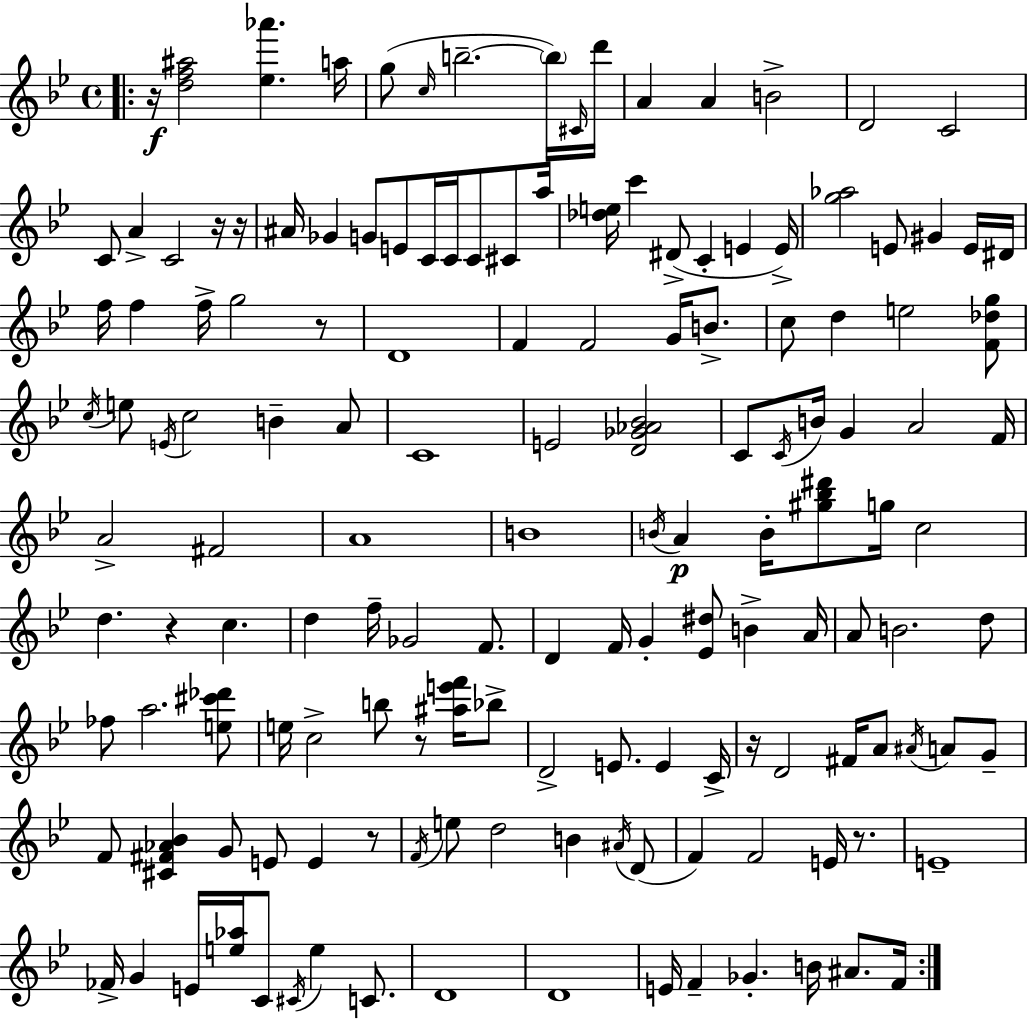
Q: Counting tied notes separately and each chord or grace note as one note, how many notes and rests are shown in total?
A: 148